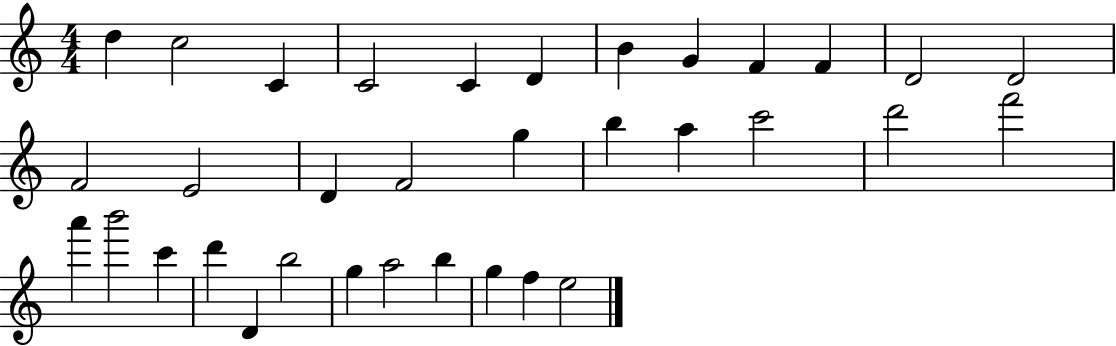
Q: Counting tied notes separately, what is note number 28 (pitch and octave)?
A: B5